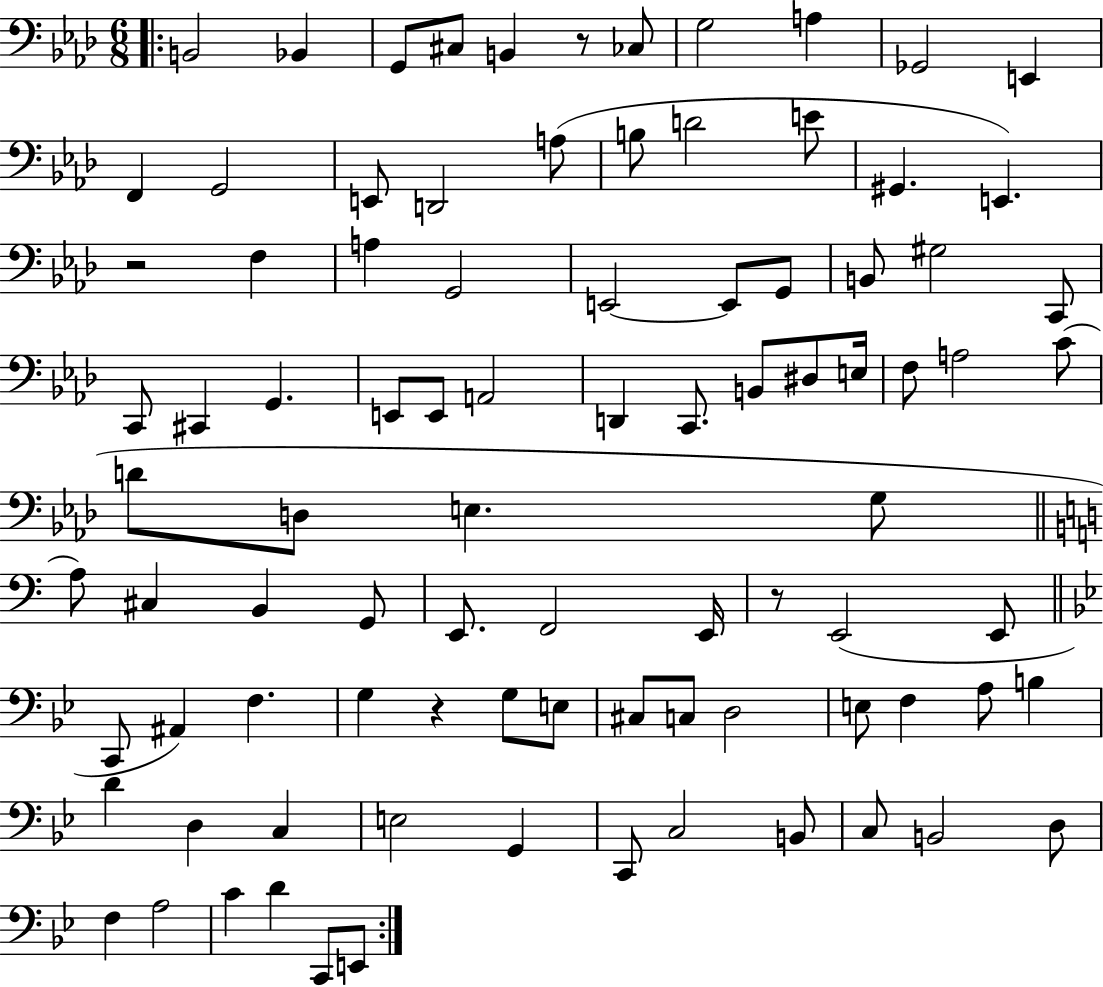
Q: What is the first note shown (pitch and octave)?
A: B2